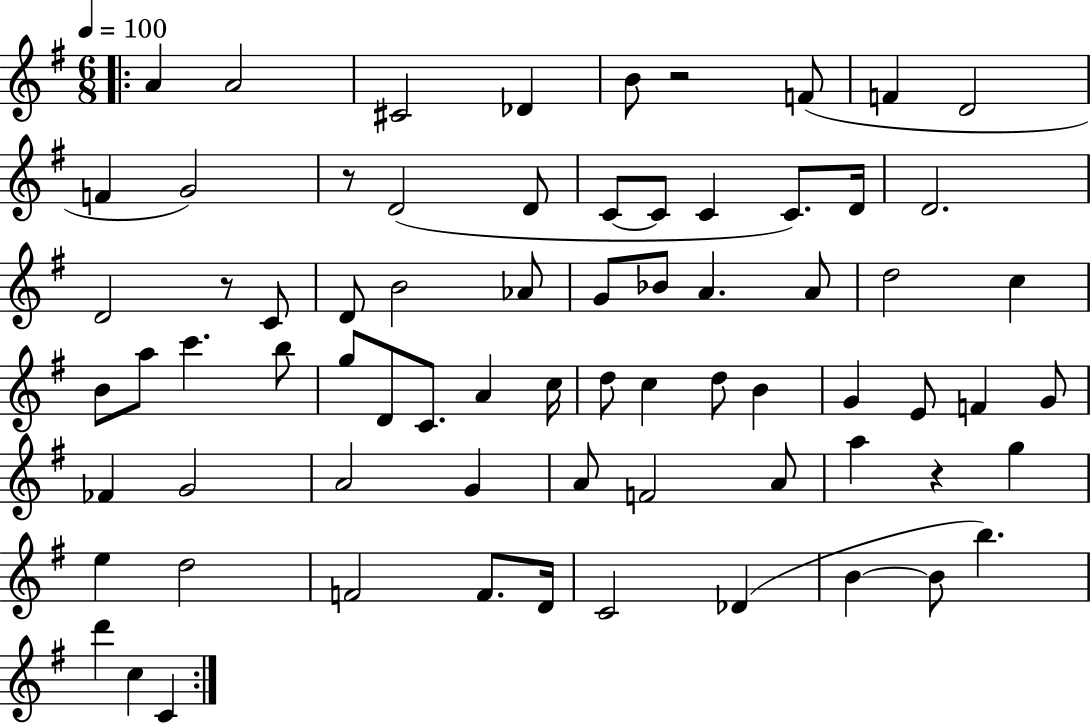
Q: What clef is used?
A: treble